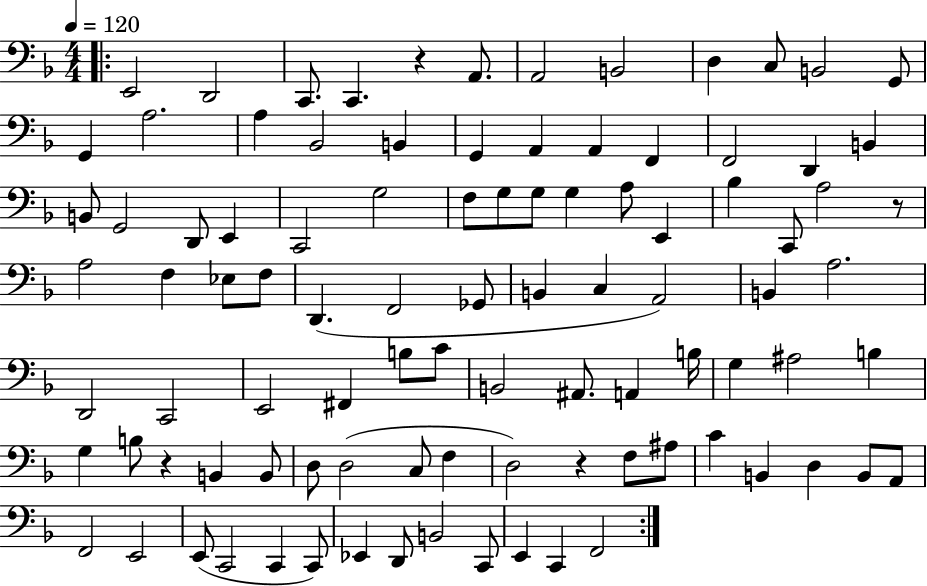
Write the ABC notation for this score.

X:1
T:
M:4/4
L:1/8
Q:1/4=120
K:F clef=bass
|: E,,4 D,,4 | C,,3/2 C,,3 z2 A,,3/2 | A,,4 =B,,4 | D,2 C, =B,,4 G,, |
G,,2 A,6 | A,2 B,,4 =B,,2 | G,,2 A,,2 A,,2 F,,2 | F,,4 D,,2 =B,,2 |
=B,, G,,4 D,, E,,2 | C,,4 G,4 | F, G, G, G,2 A, E,,2 | B,2 C,, A,4 z |
A,4 F,2 _E, F, | (D,,3 F,,4 _G,, | =B,,2 C,2 A,,4) | =B,,2 A,6 |
D,,4 C,,4 | E,,4 ^F,,2 =B, C | =B,,4 ^A,,3/2 =A,,2 =B,/2 | G,2 ^A,4 =B,2 |
G,2 =B, z2 =B,,2 =B,, | D, (D,4 C, F,2 | D,4) z2 F, ^A, | C2 =B,,2 D,2 =B,, A,, |
F,,4 E,,4 | (E,, C,,4 C,,2 C,,) | _E,,2 D,, =B,,4 C,, | E,,2 C,,2 F,,4 :|